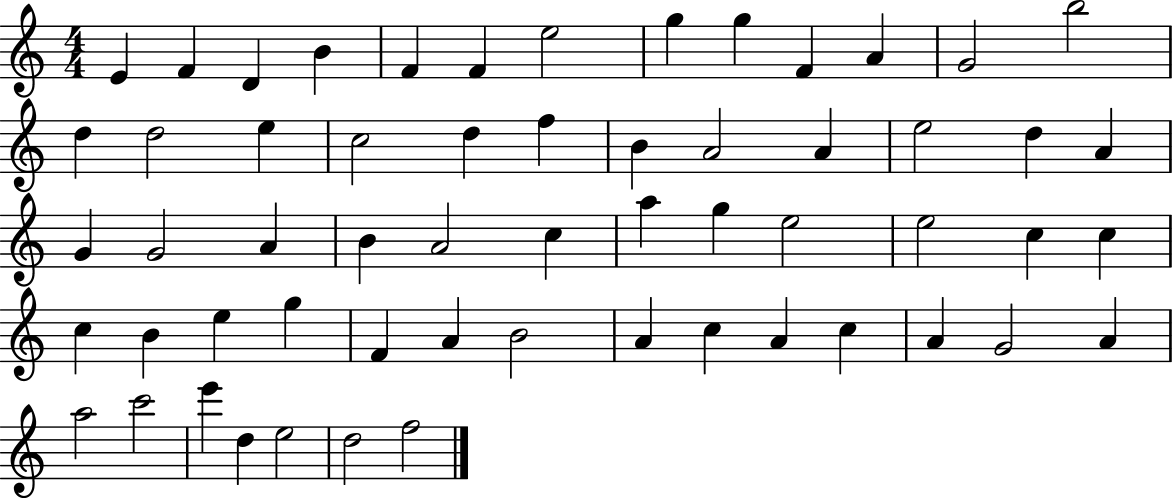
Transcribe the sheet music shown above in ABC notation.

X:1
T:
M:4/4
L:1/8
K:C
E2 F2 D2 B2 | F2 F2 e4 | g2 g2 F2 A2 | G4 b4 |
d2 d4 e2 | c4 d2 f2 | B2 A4 A2 | e4 d2 A2 |
G2 G4 A2 | B2 A4 c2 | a2 g2 e4 | e4 c2 c2 |
c2 B2 e2 g2 | F2 A2 B4 | A2 c2 A2 c2 | A2 G4 A2 |
a4 c'4 | e'2 d2 e4 | d4 f4 |]